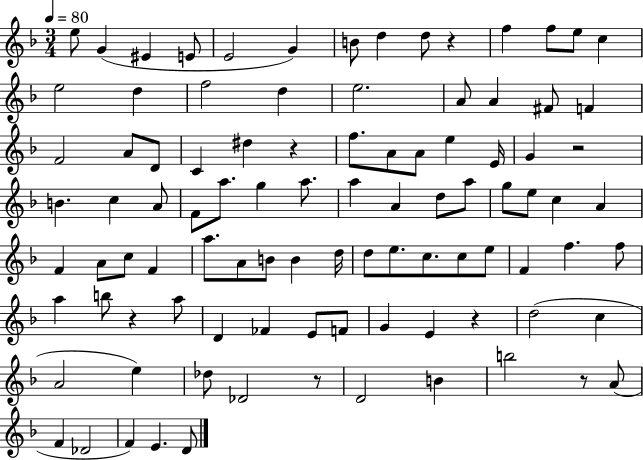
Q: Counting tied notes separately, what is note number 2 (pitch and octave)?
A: G4